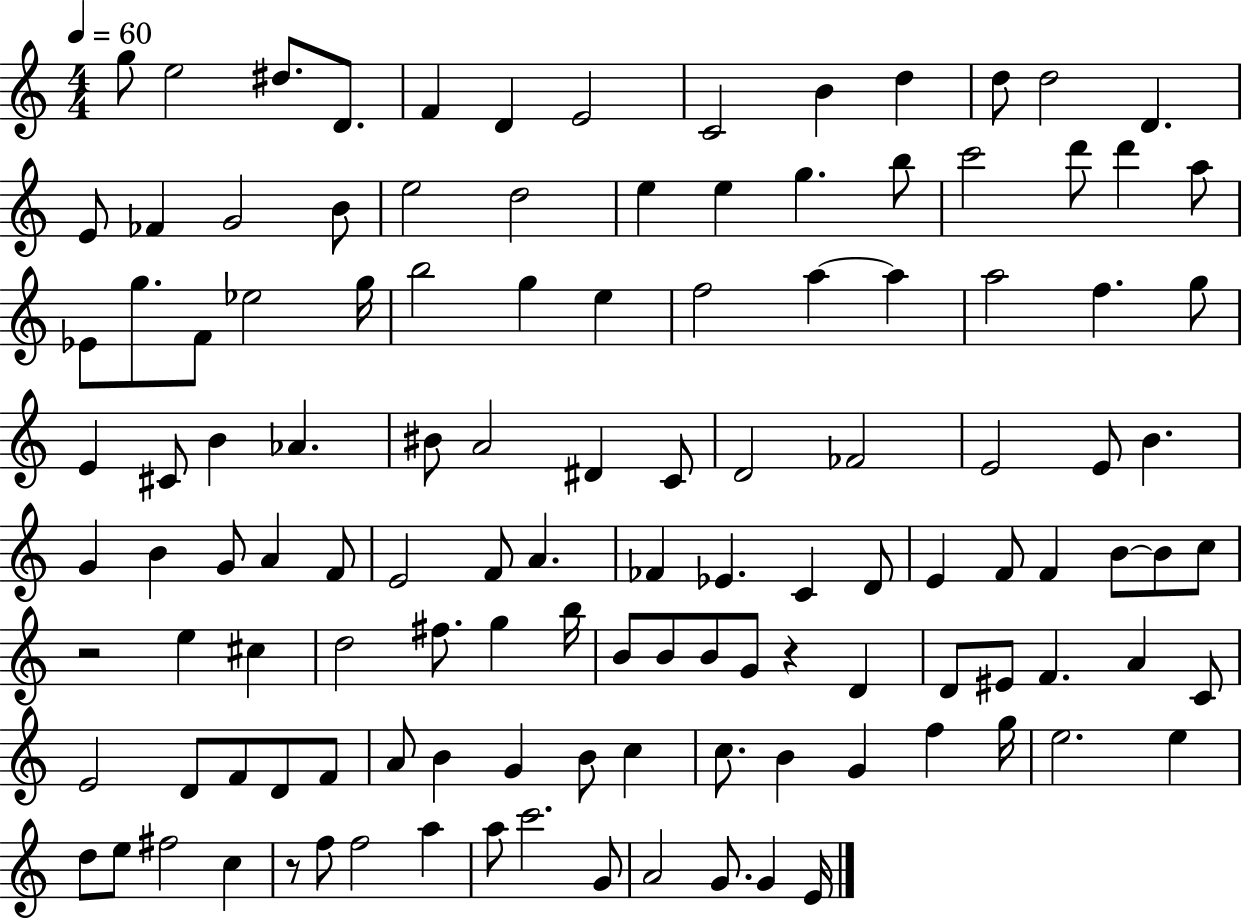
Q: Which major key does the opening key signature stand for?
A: C major